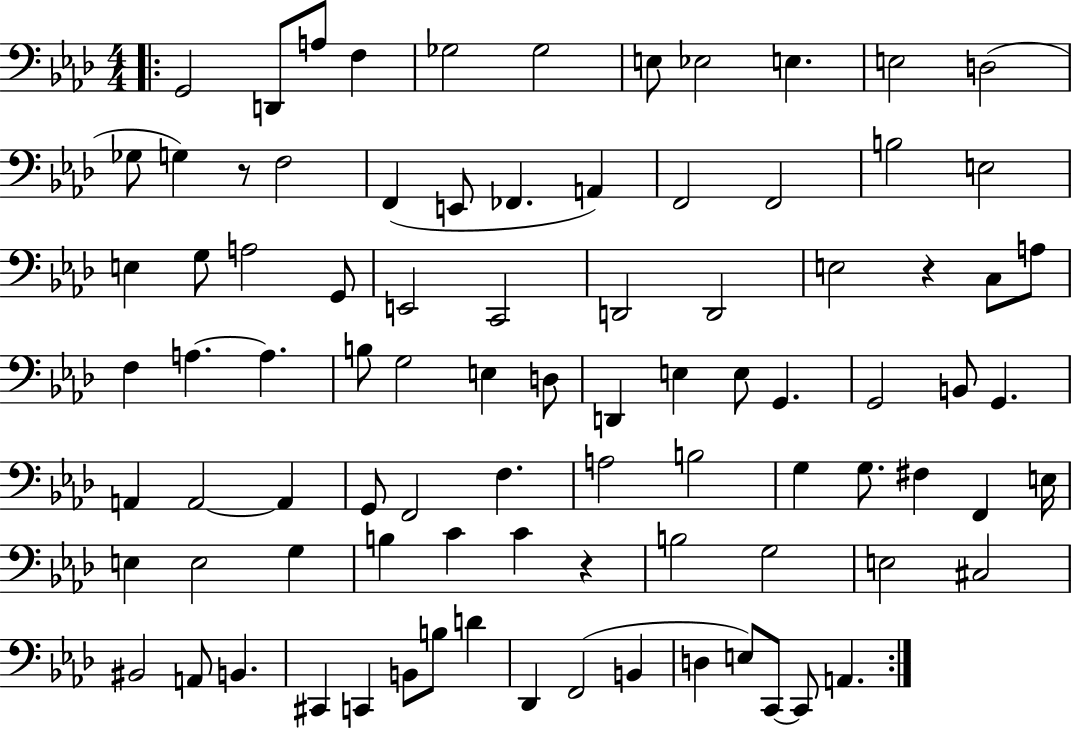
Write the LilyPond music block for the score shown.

{
  \clef bass
  \numericTimeSignature
  \time 4/4
  \key aes \major
  \repeat volta 2 { \bar ".|:" g,2 d,8 a8 f4 | ges2 ges2 | e8 ees2 e4. | e2 d2( | \break ges8 g4) r8 f2 | f,4( e,8 fes,4. a,4) | f,2 f,2 | b2 e2 | \break e4 g8 a2 g,8 | e,2 c,2 | d,2 d,2 | e2 r4 c8 a8 | \break f4 a4.~ a4. | b8 g2 e4 d8 | d,4 e4 e8 g,4. | g,2 b,8 g,4. | \break a,4 a,2~ a,4 | g,8 f,2 f4. | a2 b2 | g4 g8. fis4 f,4 e16 | \break e4 e2 g4 | b4 c'4 c'4 r4 | b2 g2 | e2 cis2 | \break bis,2 a,8 b,4. | cis,4 c,4 b,8 b8 d'4 | des,4 f,2( b,4 | d4 e8) c,8~ c,8 a,4. | \break }
}